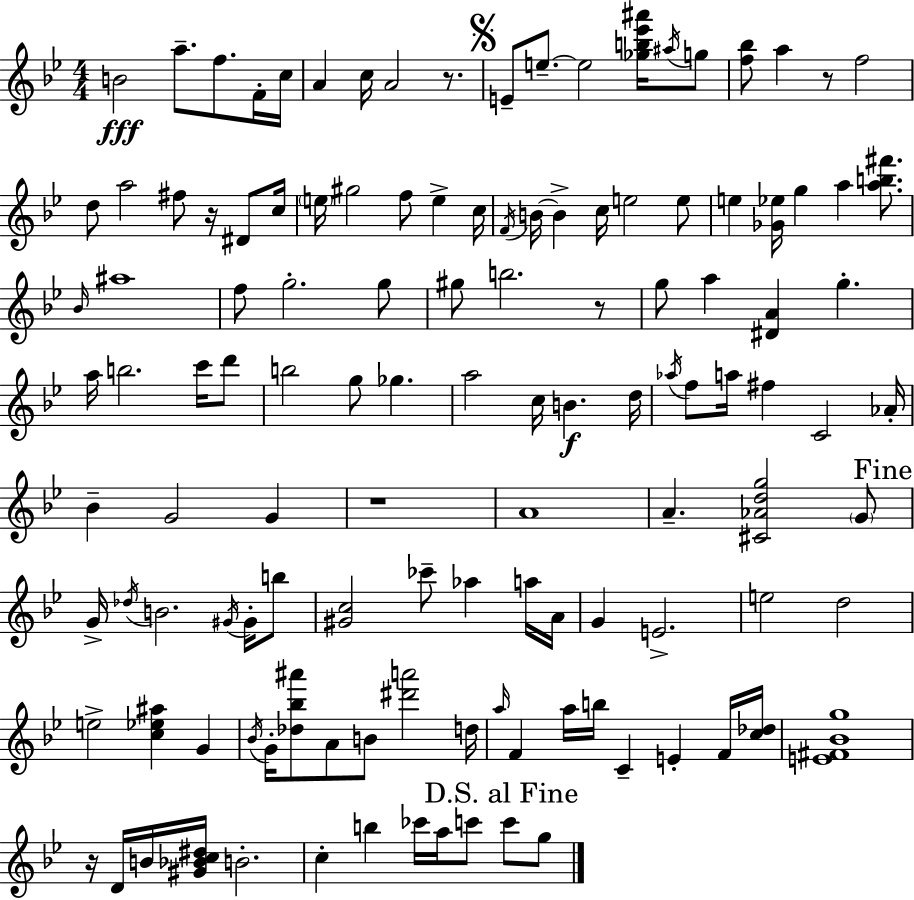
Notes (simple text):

B4/h A5/e. F5/e. F4/s C5/s A4/q C5/s A4/h R/e. E4/e E5/e. E5/h [Gb5,B5,Eb6,A#6]/s {A#5/s} G5/e [F5,Bb5]/e A5/q R/e F5/h D5/e A5/h F#5/e R/s D#4/e C5/s E5/s G#5/h F5/e E5/q C5/s {F4/s} B4/s B4/q C5/s E5/h E5/e E5/q [Gb4,Eb5]/s G5/q A5/q [A5,B5,F#6]/e. {Bb4/s} A#5/w F5/e G5/h. G5/e G#5/e B5/h. R/e G5/e A5/q [D#4,A4]/q G5/q. A5/s B5/h. C6/s D6/e B5/h G5/e Gb5/q. A5/h C5/s B4/q. D5/s {Ab5/s} F5/e A5/s F#5/q C4/h Ab4/s Bb4/q G4/h G4/q R/w A4/w A4/q. [C#4,Ab4,D5,G5]/h G4/e G4/s {Db5/s} B4/h. {G#4/s} G#4/s B5/e [G#4,C5]/h Cb6/e Ab5/q A5/s A4/s G4/q E4/h. E5/h D5/h E5/h [C5,Eb5,A#5]/q G4/q {Bb4/s} G4/s [Db5,Bb5,A#6]/e A4/e B4/e [D#6,A6]/h D5/s {A5/s} F4/q A5/s B5/s C4/q E4/q F4/s [C5,Db5]/s [E4,F#4,Bb4,G5]/w R/s D4/s B4/s [G#4,Bb4,C5,D#5]/s B4/h. C5/q B5/q Cb6/s A5/s C6/e C6/e G5/e